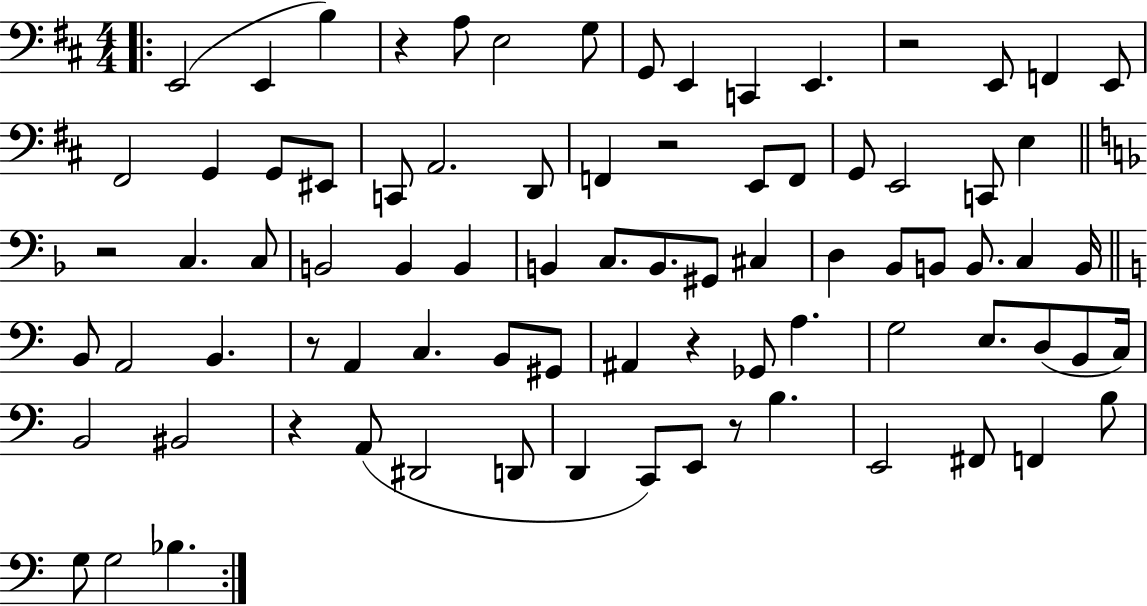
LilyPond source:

{
  \clef bass
  \numericTimeSignature
  \time 4/4
  \key d \major
  \repeat volta 2 { \bar ".|:" e,2( e,4 b4) | r4 a8 e2 g8 | g,8 e,4 c,4 e,4. | r2 e,8 f,4 e,8 | \break fis,2 g,4 g,8 eis,8 | c,8 a,2. d,8 | f,4 r2 e,8 f,8 | g,8 e,2 c,8 e4 | \break \bar "||" \break \key f \major r2 c4. c8 | b,2 b,4 b,4 | b,4 c8. b,8. gis,8 cis4 | d4 bes,8 b,8 b,8. c4 b,16 | \break \bar "||" \break \key a \minor b,8 a,2 b,4. | r8 a,4 c4. b,8 gis,8 | ais,4 r4 ges,8 a4. | g2 e8. d8( b,8 c16) | \break b,2 bis,2 | r4 a,8( dis,2 d,8 | d,4 c,8) e,8 r8 b4. | e,2 fis,8 f,4 b8 | \break g8 g2 bes4. | }
}